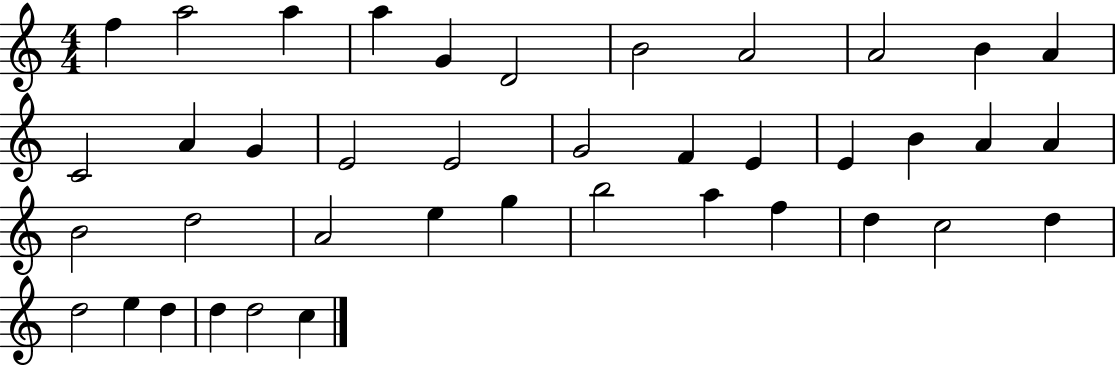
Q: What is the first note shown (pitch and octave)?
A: F5